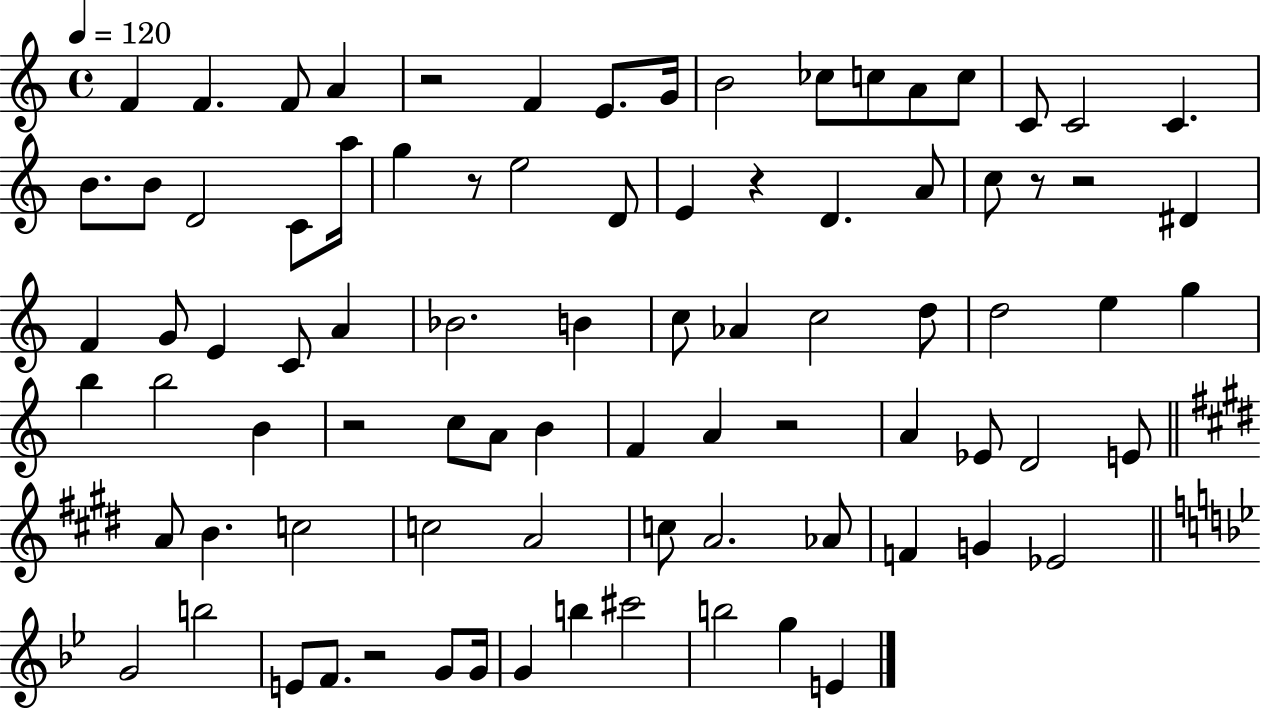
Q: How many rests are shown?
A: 8